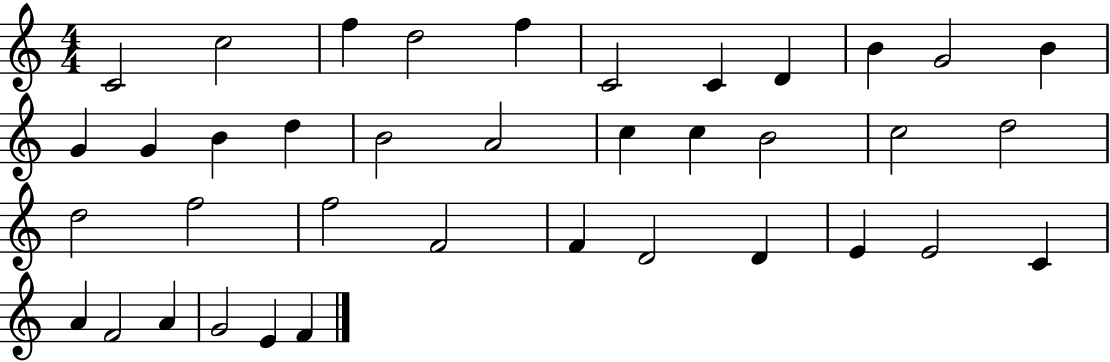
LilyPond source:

{
  \clef treble
  \numericTimeSignature
  \time 4/4
  \key c \major
  c'2 c''2 | f''4 d''2 f''4 | c'2 c'4 d'4 | b'4 g'2 b'4 | \break g'4 g'4 b'4 d''4 | b'2 a'2 | c''4 c''4 b'2 | c''2 d''2 | \break d''2 f''2 | f''2 f'2 | f'4 d'2 d'4 | e'4 e'2 c'4 | \break a'4 f'2 a'4 | g'2 e'4 f'4 | \bar "|."
}